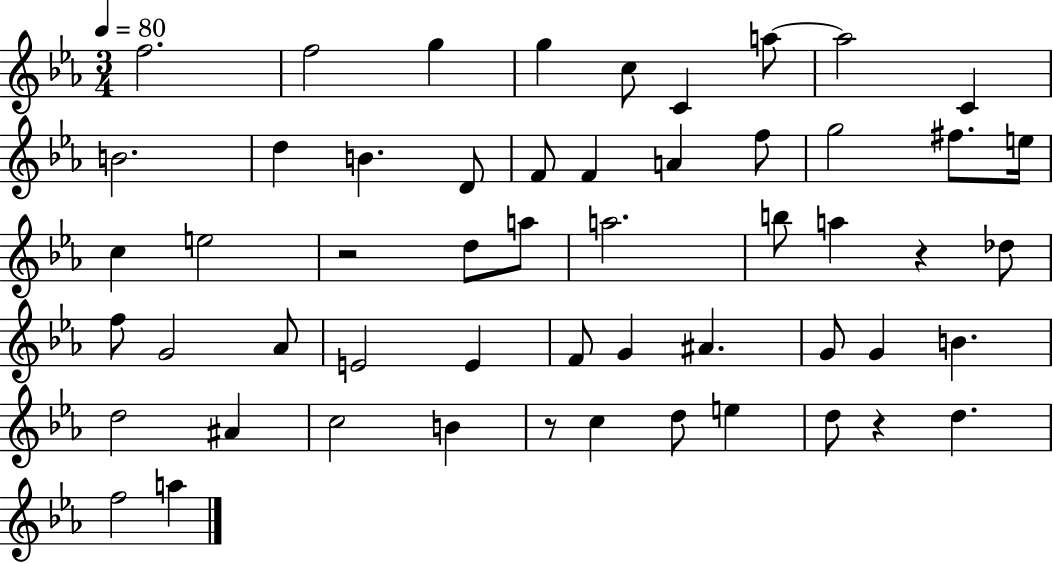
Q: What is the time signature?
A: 3/4